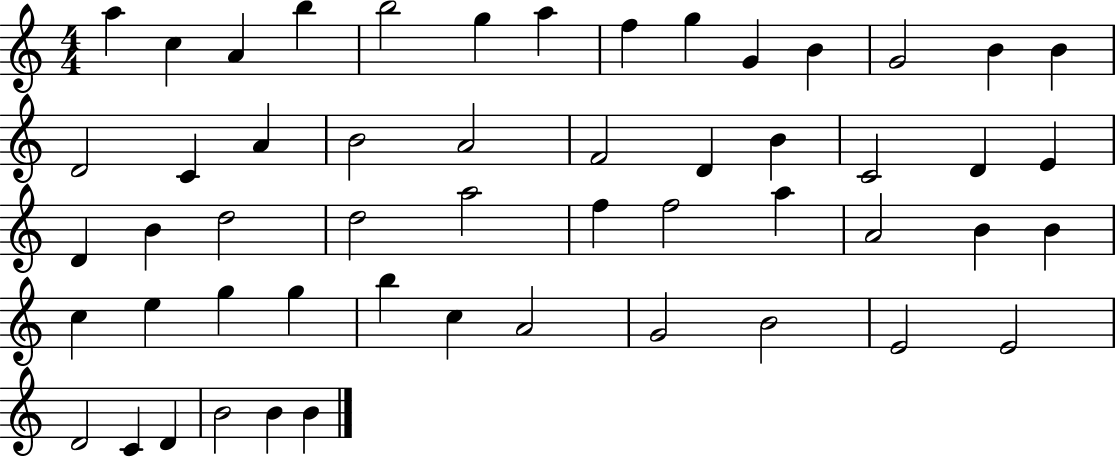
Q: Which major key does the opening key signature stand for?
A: C major